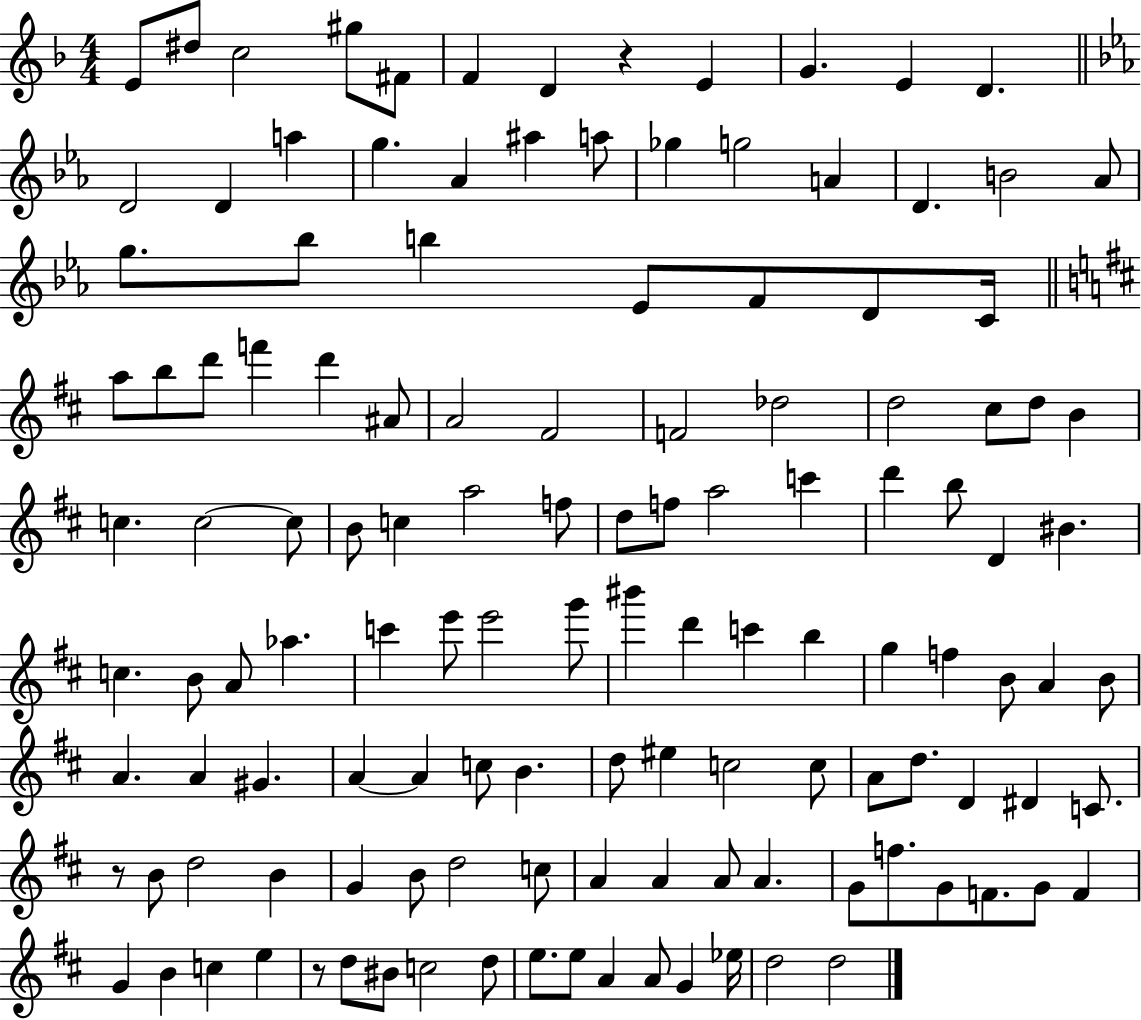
X:1
T:
M:4/4
L:1/8
K:F
E ^d c4 ^g ^F | F2 D2 z2 E2 | G3 E2 D3 ||
K:Eb
D4 D2 =a2 | g3 A2 ^a2 =a | _g2 =g4 =A2 | D3 =B4 A |
g3/2 b =b2 E F D C/2 ||
K:Bm
a b d' =f'2 d'2 ^A | A4 F4 | =F4 _d4 | d4 c d B2 |
=c3 =c4- =c | B =c2 a4 =f | d =f a4 =c'2 | d'2 b D2 ^B3 |
=c3 B A _a3 | =c'2 e' e'4 g' | ^b'2 d'2 =c'2 =b2 | g2 =f2 B A2 B |
A3 A2 ^G3 | A2- A2 =c B3 | d ^e2 =c4 =c | A d3/2 D2 ^D2 =C3/2 |
z B d4 B2 | G2 B d4 =c | A2 A2 A A3 | G =f3/2 G =F3/2 G =F2 |
G2 B2 =c2 e2 | z d ^B =c4 d | e3/2 e A2 A G2 _e/2 | d4 d4 |]